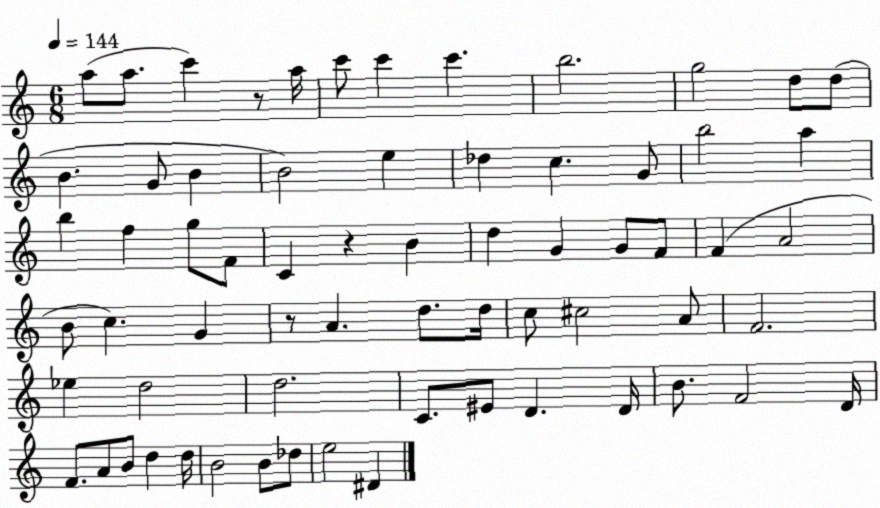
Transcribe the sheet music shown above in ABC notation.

X:1
T:
M:6/8
L:1/8
Q:1/4=144
K:C
(a a3/2 c'2) z a/2 | c' c'2 c'3 | b6 | g4 d (d |
B3 G B2 | B4) e2 | _d2 c3 G | b4 a2 |
b2 f2 g F | C2 z2 B2 | d2 G2 G F | (F2 A4 |
B c3) G2 | z A3 d3/2 d/2 | c ^c4 A | F6 |
_e2 d4 | d6 | C3/2 ^E D3 D/2 | B3/2 F4 D/2 |
F3/2 A B d2 d/2 | B4 B _d | e4 ^D2 |]